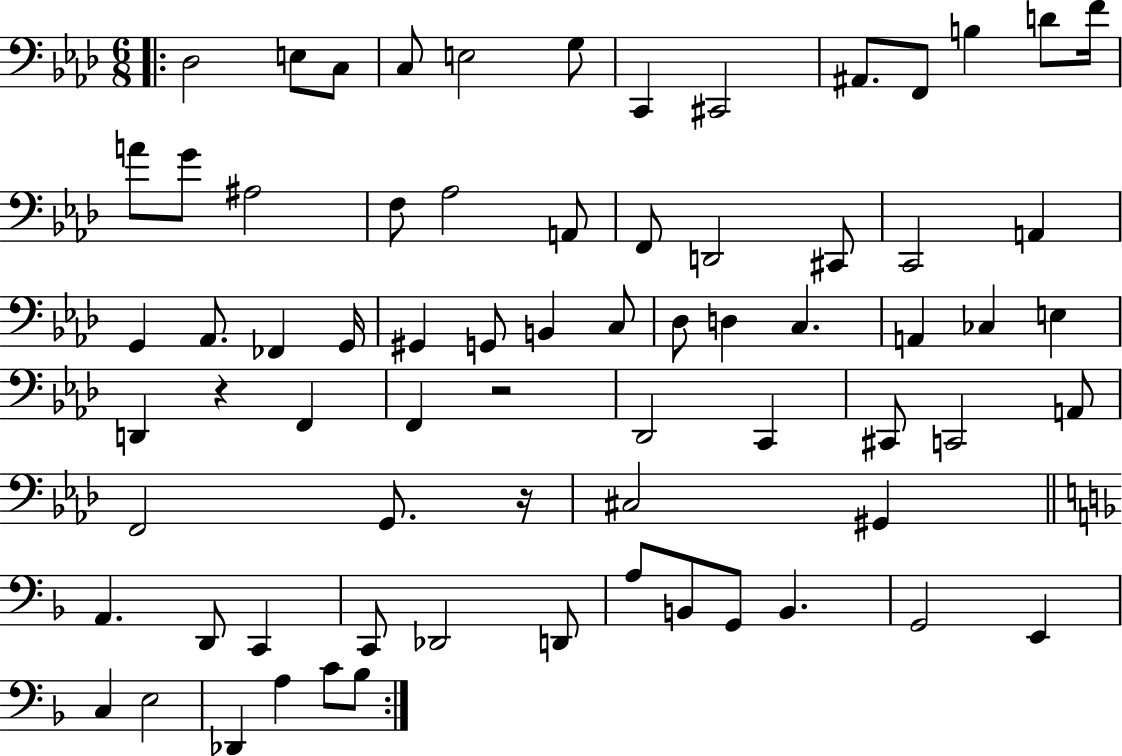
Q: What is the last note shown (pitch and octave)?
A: Bb3